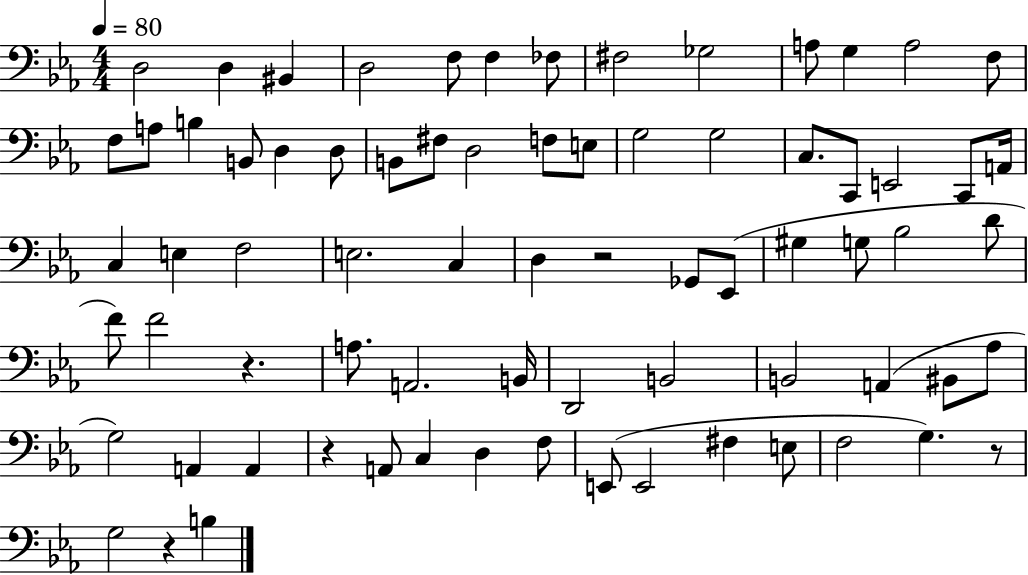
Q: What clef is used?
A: bass